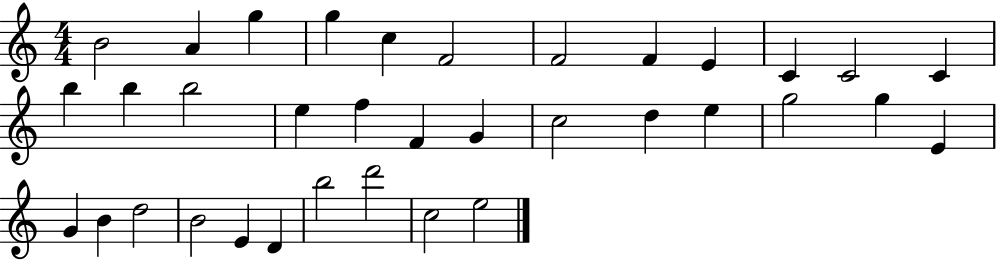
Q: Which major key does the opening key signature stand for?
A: C major